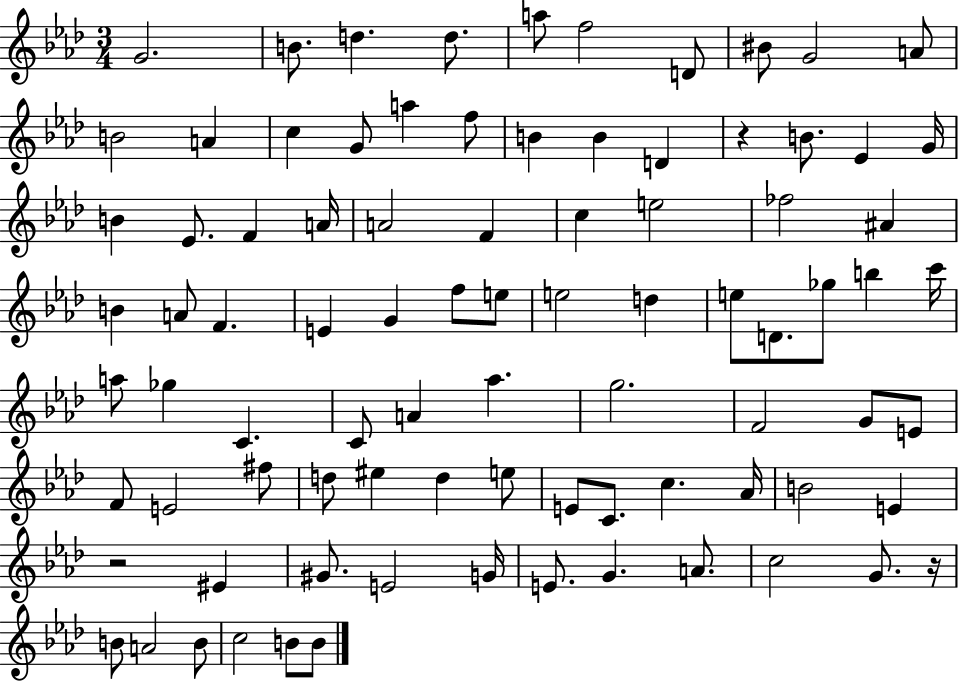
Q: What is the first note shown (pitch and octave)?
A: G4